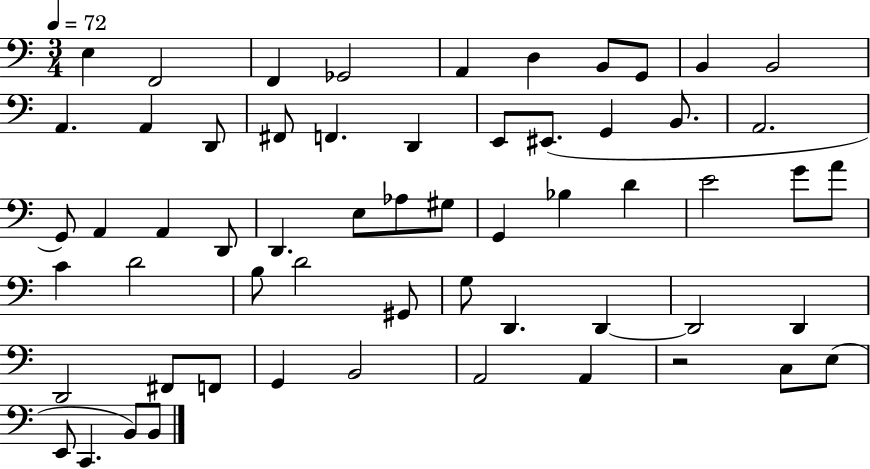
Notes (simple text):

E3/q F2/h F2/q Gb2/h A2/q D3/q B2/e G2/e B2/q B2/h A2/q. A2/q D2/e F#2/e F2/q. D2/q E2/e E#2/e. G2/q B2/e. A2/h. G2/e A2/q A2/q D2/e D2/q. E3/e Ab3/e G#3/e G2/q Bb3/q D4/q E4/h G4/e A4/e C4/q D4/h B3/e D4/h G#2/e G3/e D2/q. D2/q D2/h D2/q D2/h F#2/e F2/e G2/q B2/h A2/h A2/q R/h C3/e E3/e E2/e C2/q. B2/e B2/e